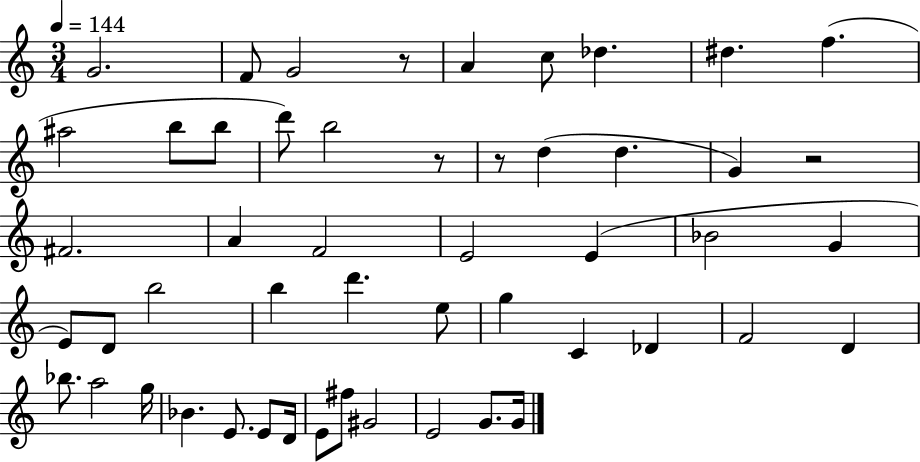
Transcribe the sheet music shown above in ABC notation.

X:1
T:
M:3/4
L:1/8
Q:1/4=144
K:C
G6 | F G4 z | A2 c _d3 | ^d3 (f3 |
^a4 b b | d') b4 z | z (d2 d3 | G2) z4 |
^F6 | A2 F4 | E4 (E2 | _B4 G2 |
E) D b4 | b2 d'3 e | g2 C2 _D2 | F4 D2 |
_b3/2 a4 g/2 | _B3 E3/2 E D/2 | E ^f ^G4 | E4 G3/2 G/2 |]